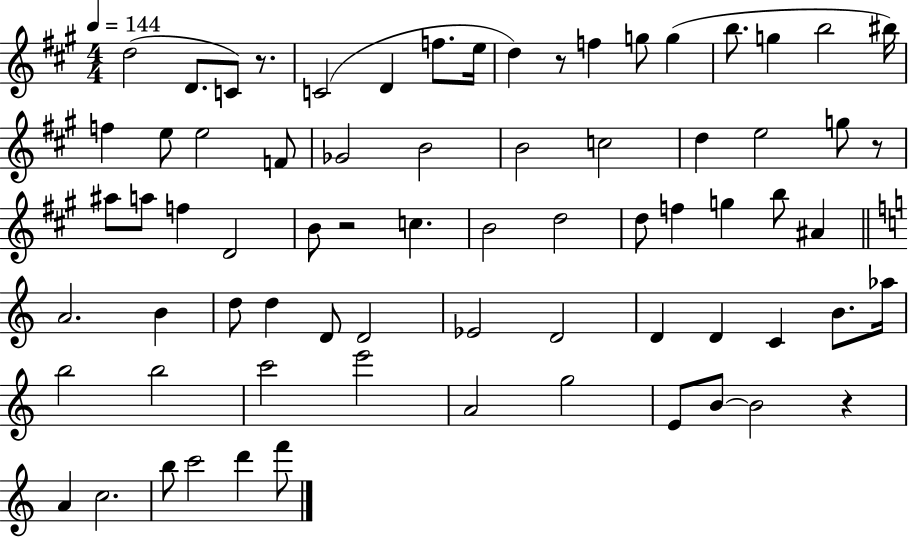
{
  \clef treble
  \numericTimeSignature
  \time 4/4
  \key a \major
  \tempo 4 = 144
  d''2( d'8. c'8) r8. | c'2( d'4 f''8. e''16 | d''4) r8 f''4 g''8 g''4( | b''8. g''4 b''2 bis''16) | \break f''4 e''8 e''2 f'8 | ges'2 b'2 | b'2 c''2 | d''4 e''2 g''8 r8 | \break ais''8 a''8 f''4 d'2 | b'8 r2 c''4. | b'2 d''2 | d''8 f''4 g''4 b''8 ais'4 | \break \bar "||" \break \key c \major a'2. b'4 | d''8 d''4 d'8 d'2 | ees'2 d'2 | d'4 d'4 c'4 b'8. aes''16 | \break b''2 b''2 | c'''2 e'''2 | a'2 g''2 | e'8 b'8~ b'2 r4 | \break a'4 c''2. | b''8 c'''2 d'''4 f'''8 | \bar "|."
}